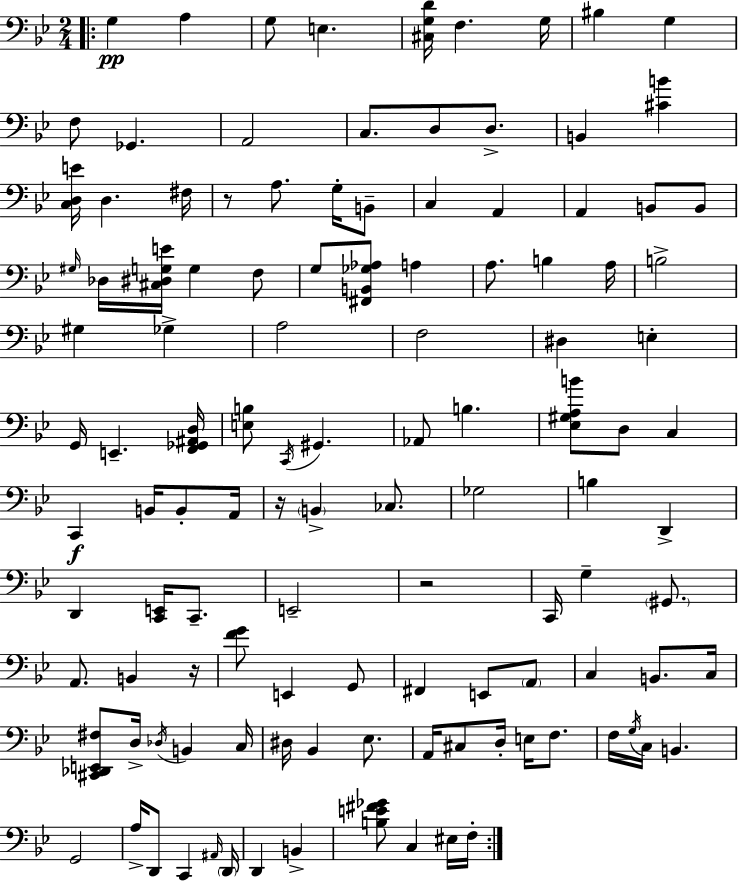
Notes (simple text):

G3/q A3/q G3/e E3/q. [C#3,G3,D4]/s F3/q. G3/s B#3/q G3/q F3/e Gb2/q. A2/h C3/e. D3/e D3/e. B2/q [C#4,B4]/q [C3,D3,E4]/s D3/q. F#3/s R/e A3/e. G3/s B2/e C3/q A2/q A2/q B2/e B2/e {G#3/s} Db3/s [C#3,D#3,G3,E4]/s G3/q F3/e G3/e [F#2,B2,Gb3,Ab3]/e A3/q A3/e. B3/q A3/s B3/h G#3/q Gb3/q A3/h F3/h D#3/q E3/q G2/s E2/q. [F2,Gb2,A#2,D3]/s [E3,B3]/e {C2/s} G#2/q. Ab2/e B3/q. [Eb3,G#3,A3,B4]/e D3/e C3/q C2/q B2/s B2/e A2/s R/s B2/q Cb3/e. Gb3/h B3/q D2/q D2/q [C2,E2]/s C2/e. E2/h R/h C2/s G3/q G#2/e. A2/e. B2/q R/s [F4,G4]/e E2/q G2/e F#2/q E2/e A2/e C3/q B2/e. C3/s [C#2,Db2,E2,F#3]/e D3/s {Db3/s} B2/q C3/s D#3/s Bb2/q Eb3/e. A2/s C#3/e D3/s E3/s F3/e. F3/s {G3/s} C3/s B2/q. G2/h A3/s D2/e C2/q {A#2/s} D2/s D2/q B2/q [B3,E4,F#4,Gb4]/e C3/q E#3/s F3/s